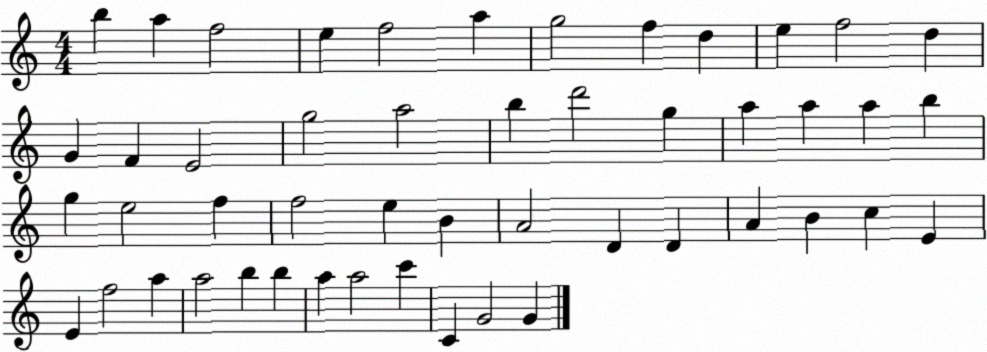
X:1
T:
M:4/4
L:1/8
K:C
b2 a2 f4 | e2 f4 a2 | g4 f2 d2 | e2 f4 d2 |
G2 F2 E4 | g4 a4 | b2 d'4 g2 | a2 a2 a2 b2 |
g2 e4 f2 | f4 e2 B2 | A4 D2 D2 | A2 B2 c2 E2 |
E2 f4 a2 | a4 b2 b2 | a2 a4 c'2 | C2 G4 G2 |]